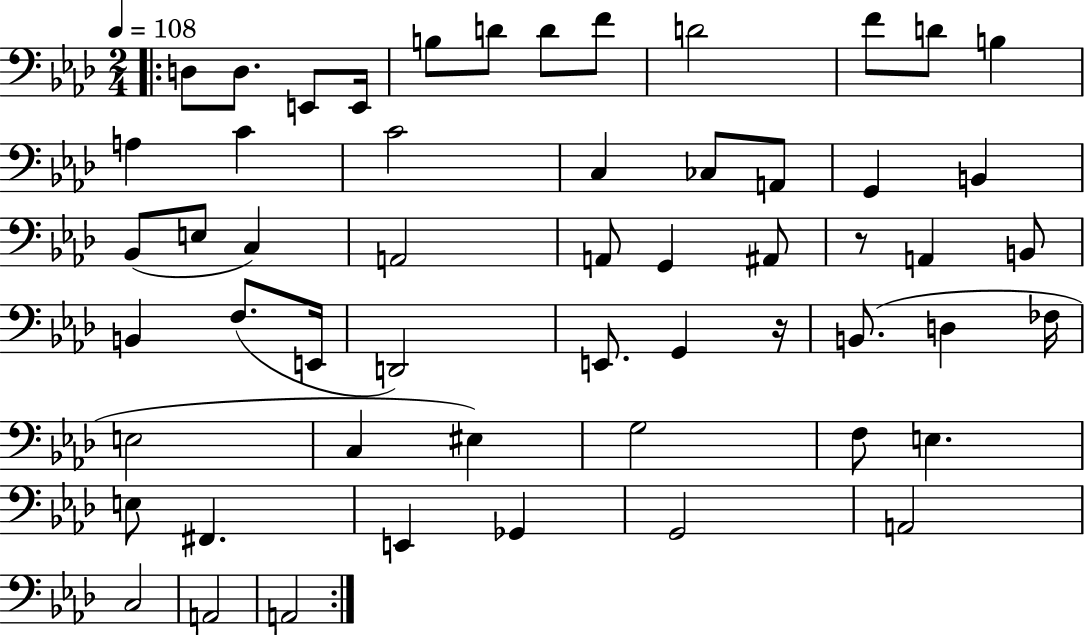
D3/e D3/e. E2/e E2/s B3/e D4/e D4/e F4/e D4/h F4/e D4/e B3/q A3/q C4/q C4/h C3/q Cb3/e A2/e G2/q B2/q Bb2/e E3/e C3/q A2/h A2/e G2/q A#2/e R/e A2/q B2/e B2/q F3/e. E2/s D2/h E2/e. G2/q R/s B2/e. D3/q Fb3/s E3/h C3/q E#3/q G3/h F3/e E3/q. E3/e F#2/q. E2/q Gb2/q G2/h A2/h C3/h A2/h A2/h